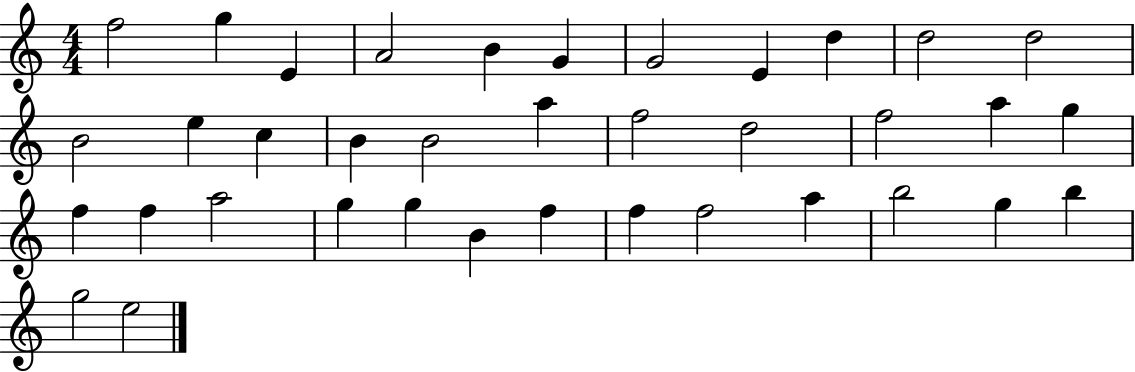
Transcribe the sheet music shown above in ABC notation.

X:1
T:
M:4/4
L:1/8
K:C
f4 g2 E2 | A4 B2 G2 | G4 E2 d2 | d4 d4 |
B4 e2 c2 | B2 B4 a2 | f4 d4 | f4 a2 g2 |
f2 f2 a4 | g2 g2 B2 f2 | f2 f4 a2 | b4 g2 b2 |
g4 e4 |]